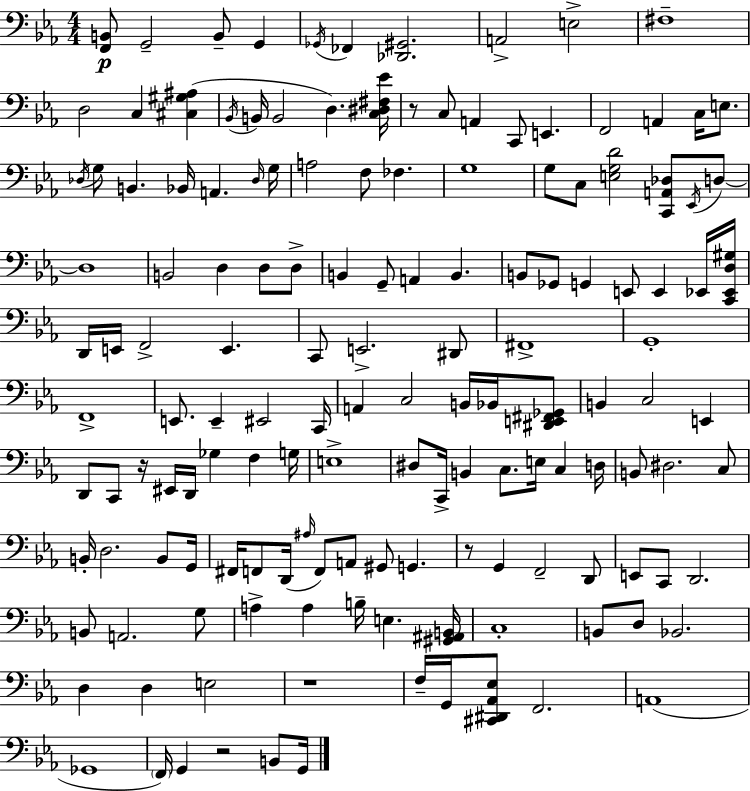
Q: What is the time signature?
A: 4/4